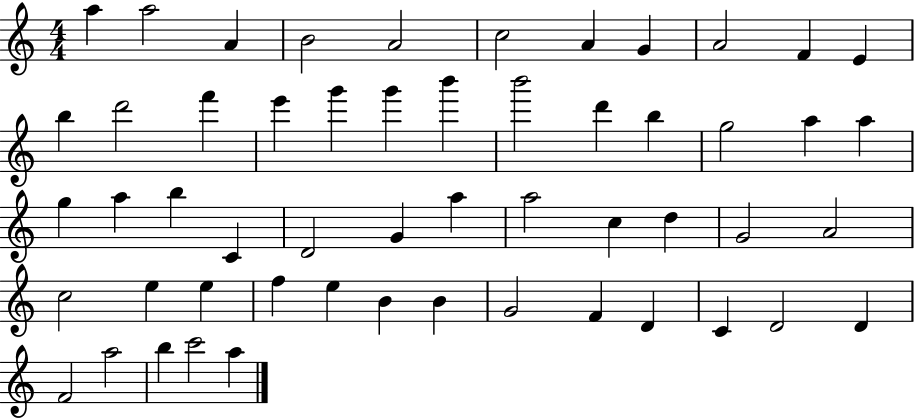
{
  \clef treble
  \numericTimeSignature
  \time 4/4
  \key c \major
  a''4 a''2 a'4 | b'2 a'2 | c''2 a'4 g'4 | a'2 f'4 e'4 | \break b''4 d'''2 f'''4 | e'''4 g'''4 g'''4 b'''4 | b'''2 d'''4 b''4 | g''2 a''4 a''4 | \break g''4 a''4 b''4 c'4 | d'2 g'4 a''4 | a''2 c''4 d''4 | g'2 a'2 | \break c''2 e''4 e''4 | f''4 e''4 b'4 b'4 | g'2 f'4 d'4 | c'4 d'2 d'4 | \break f'2 a''2 | b''4 c'''2 a''4 | \bar "|."
}